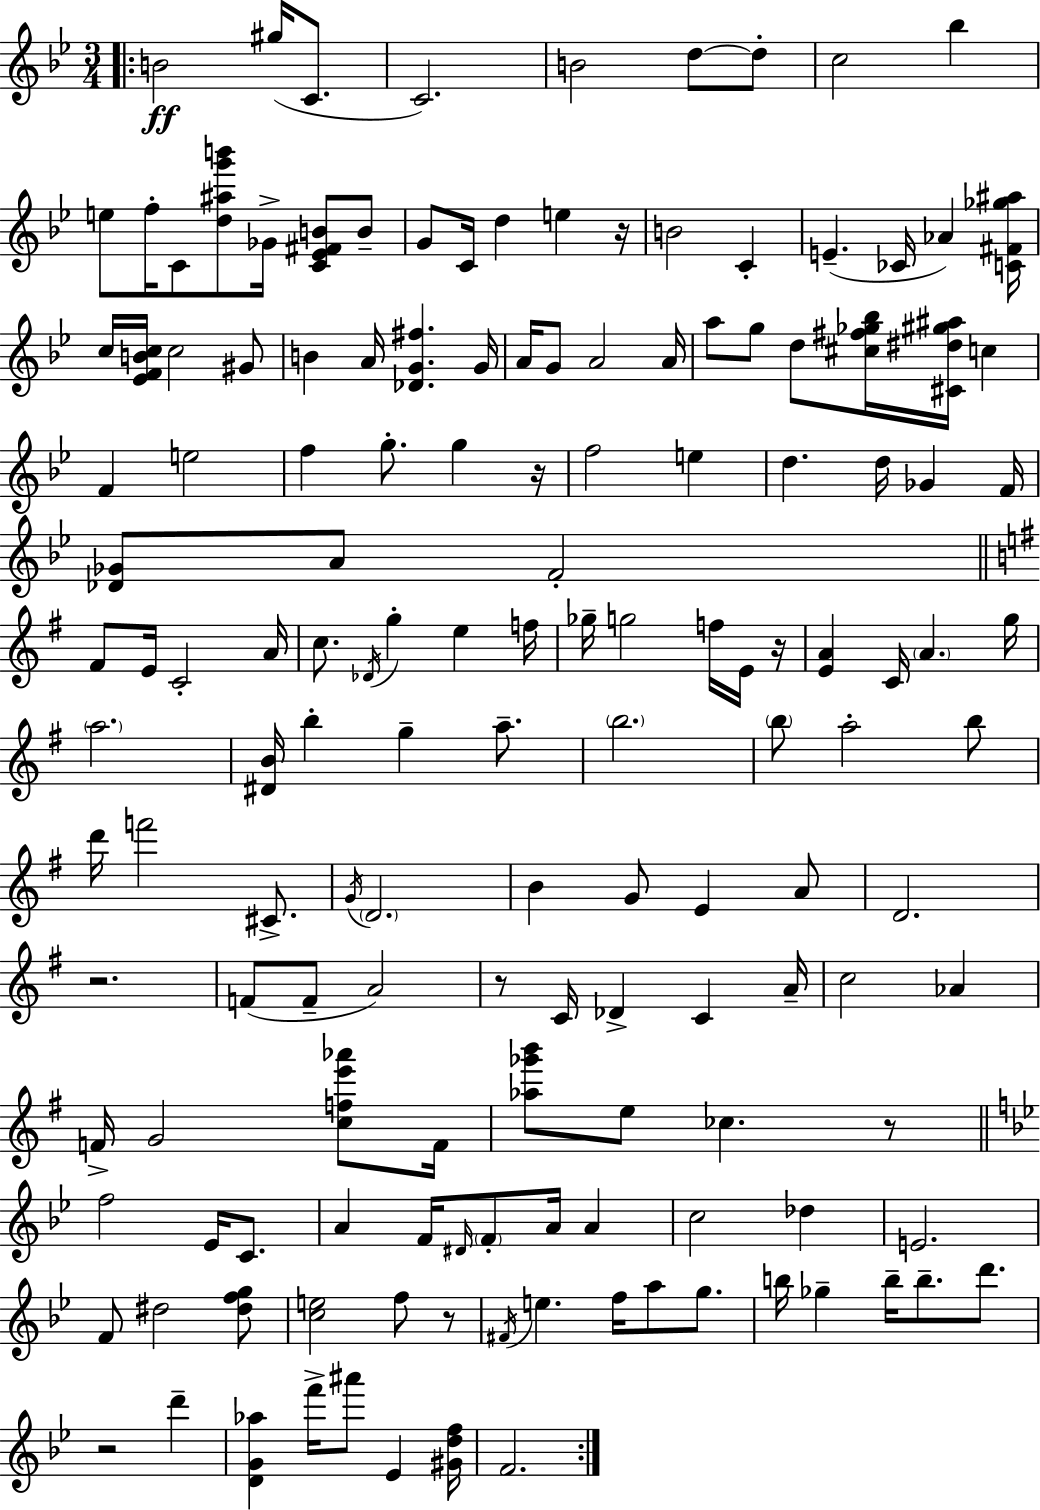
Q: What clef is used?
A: treble